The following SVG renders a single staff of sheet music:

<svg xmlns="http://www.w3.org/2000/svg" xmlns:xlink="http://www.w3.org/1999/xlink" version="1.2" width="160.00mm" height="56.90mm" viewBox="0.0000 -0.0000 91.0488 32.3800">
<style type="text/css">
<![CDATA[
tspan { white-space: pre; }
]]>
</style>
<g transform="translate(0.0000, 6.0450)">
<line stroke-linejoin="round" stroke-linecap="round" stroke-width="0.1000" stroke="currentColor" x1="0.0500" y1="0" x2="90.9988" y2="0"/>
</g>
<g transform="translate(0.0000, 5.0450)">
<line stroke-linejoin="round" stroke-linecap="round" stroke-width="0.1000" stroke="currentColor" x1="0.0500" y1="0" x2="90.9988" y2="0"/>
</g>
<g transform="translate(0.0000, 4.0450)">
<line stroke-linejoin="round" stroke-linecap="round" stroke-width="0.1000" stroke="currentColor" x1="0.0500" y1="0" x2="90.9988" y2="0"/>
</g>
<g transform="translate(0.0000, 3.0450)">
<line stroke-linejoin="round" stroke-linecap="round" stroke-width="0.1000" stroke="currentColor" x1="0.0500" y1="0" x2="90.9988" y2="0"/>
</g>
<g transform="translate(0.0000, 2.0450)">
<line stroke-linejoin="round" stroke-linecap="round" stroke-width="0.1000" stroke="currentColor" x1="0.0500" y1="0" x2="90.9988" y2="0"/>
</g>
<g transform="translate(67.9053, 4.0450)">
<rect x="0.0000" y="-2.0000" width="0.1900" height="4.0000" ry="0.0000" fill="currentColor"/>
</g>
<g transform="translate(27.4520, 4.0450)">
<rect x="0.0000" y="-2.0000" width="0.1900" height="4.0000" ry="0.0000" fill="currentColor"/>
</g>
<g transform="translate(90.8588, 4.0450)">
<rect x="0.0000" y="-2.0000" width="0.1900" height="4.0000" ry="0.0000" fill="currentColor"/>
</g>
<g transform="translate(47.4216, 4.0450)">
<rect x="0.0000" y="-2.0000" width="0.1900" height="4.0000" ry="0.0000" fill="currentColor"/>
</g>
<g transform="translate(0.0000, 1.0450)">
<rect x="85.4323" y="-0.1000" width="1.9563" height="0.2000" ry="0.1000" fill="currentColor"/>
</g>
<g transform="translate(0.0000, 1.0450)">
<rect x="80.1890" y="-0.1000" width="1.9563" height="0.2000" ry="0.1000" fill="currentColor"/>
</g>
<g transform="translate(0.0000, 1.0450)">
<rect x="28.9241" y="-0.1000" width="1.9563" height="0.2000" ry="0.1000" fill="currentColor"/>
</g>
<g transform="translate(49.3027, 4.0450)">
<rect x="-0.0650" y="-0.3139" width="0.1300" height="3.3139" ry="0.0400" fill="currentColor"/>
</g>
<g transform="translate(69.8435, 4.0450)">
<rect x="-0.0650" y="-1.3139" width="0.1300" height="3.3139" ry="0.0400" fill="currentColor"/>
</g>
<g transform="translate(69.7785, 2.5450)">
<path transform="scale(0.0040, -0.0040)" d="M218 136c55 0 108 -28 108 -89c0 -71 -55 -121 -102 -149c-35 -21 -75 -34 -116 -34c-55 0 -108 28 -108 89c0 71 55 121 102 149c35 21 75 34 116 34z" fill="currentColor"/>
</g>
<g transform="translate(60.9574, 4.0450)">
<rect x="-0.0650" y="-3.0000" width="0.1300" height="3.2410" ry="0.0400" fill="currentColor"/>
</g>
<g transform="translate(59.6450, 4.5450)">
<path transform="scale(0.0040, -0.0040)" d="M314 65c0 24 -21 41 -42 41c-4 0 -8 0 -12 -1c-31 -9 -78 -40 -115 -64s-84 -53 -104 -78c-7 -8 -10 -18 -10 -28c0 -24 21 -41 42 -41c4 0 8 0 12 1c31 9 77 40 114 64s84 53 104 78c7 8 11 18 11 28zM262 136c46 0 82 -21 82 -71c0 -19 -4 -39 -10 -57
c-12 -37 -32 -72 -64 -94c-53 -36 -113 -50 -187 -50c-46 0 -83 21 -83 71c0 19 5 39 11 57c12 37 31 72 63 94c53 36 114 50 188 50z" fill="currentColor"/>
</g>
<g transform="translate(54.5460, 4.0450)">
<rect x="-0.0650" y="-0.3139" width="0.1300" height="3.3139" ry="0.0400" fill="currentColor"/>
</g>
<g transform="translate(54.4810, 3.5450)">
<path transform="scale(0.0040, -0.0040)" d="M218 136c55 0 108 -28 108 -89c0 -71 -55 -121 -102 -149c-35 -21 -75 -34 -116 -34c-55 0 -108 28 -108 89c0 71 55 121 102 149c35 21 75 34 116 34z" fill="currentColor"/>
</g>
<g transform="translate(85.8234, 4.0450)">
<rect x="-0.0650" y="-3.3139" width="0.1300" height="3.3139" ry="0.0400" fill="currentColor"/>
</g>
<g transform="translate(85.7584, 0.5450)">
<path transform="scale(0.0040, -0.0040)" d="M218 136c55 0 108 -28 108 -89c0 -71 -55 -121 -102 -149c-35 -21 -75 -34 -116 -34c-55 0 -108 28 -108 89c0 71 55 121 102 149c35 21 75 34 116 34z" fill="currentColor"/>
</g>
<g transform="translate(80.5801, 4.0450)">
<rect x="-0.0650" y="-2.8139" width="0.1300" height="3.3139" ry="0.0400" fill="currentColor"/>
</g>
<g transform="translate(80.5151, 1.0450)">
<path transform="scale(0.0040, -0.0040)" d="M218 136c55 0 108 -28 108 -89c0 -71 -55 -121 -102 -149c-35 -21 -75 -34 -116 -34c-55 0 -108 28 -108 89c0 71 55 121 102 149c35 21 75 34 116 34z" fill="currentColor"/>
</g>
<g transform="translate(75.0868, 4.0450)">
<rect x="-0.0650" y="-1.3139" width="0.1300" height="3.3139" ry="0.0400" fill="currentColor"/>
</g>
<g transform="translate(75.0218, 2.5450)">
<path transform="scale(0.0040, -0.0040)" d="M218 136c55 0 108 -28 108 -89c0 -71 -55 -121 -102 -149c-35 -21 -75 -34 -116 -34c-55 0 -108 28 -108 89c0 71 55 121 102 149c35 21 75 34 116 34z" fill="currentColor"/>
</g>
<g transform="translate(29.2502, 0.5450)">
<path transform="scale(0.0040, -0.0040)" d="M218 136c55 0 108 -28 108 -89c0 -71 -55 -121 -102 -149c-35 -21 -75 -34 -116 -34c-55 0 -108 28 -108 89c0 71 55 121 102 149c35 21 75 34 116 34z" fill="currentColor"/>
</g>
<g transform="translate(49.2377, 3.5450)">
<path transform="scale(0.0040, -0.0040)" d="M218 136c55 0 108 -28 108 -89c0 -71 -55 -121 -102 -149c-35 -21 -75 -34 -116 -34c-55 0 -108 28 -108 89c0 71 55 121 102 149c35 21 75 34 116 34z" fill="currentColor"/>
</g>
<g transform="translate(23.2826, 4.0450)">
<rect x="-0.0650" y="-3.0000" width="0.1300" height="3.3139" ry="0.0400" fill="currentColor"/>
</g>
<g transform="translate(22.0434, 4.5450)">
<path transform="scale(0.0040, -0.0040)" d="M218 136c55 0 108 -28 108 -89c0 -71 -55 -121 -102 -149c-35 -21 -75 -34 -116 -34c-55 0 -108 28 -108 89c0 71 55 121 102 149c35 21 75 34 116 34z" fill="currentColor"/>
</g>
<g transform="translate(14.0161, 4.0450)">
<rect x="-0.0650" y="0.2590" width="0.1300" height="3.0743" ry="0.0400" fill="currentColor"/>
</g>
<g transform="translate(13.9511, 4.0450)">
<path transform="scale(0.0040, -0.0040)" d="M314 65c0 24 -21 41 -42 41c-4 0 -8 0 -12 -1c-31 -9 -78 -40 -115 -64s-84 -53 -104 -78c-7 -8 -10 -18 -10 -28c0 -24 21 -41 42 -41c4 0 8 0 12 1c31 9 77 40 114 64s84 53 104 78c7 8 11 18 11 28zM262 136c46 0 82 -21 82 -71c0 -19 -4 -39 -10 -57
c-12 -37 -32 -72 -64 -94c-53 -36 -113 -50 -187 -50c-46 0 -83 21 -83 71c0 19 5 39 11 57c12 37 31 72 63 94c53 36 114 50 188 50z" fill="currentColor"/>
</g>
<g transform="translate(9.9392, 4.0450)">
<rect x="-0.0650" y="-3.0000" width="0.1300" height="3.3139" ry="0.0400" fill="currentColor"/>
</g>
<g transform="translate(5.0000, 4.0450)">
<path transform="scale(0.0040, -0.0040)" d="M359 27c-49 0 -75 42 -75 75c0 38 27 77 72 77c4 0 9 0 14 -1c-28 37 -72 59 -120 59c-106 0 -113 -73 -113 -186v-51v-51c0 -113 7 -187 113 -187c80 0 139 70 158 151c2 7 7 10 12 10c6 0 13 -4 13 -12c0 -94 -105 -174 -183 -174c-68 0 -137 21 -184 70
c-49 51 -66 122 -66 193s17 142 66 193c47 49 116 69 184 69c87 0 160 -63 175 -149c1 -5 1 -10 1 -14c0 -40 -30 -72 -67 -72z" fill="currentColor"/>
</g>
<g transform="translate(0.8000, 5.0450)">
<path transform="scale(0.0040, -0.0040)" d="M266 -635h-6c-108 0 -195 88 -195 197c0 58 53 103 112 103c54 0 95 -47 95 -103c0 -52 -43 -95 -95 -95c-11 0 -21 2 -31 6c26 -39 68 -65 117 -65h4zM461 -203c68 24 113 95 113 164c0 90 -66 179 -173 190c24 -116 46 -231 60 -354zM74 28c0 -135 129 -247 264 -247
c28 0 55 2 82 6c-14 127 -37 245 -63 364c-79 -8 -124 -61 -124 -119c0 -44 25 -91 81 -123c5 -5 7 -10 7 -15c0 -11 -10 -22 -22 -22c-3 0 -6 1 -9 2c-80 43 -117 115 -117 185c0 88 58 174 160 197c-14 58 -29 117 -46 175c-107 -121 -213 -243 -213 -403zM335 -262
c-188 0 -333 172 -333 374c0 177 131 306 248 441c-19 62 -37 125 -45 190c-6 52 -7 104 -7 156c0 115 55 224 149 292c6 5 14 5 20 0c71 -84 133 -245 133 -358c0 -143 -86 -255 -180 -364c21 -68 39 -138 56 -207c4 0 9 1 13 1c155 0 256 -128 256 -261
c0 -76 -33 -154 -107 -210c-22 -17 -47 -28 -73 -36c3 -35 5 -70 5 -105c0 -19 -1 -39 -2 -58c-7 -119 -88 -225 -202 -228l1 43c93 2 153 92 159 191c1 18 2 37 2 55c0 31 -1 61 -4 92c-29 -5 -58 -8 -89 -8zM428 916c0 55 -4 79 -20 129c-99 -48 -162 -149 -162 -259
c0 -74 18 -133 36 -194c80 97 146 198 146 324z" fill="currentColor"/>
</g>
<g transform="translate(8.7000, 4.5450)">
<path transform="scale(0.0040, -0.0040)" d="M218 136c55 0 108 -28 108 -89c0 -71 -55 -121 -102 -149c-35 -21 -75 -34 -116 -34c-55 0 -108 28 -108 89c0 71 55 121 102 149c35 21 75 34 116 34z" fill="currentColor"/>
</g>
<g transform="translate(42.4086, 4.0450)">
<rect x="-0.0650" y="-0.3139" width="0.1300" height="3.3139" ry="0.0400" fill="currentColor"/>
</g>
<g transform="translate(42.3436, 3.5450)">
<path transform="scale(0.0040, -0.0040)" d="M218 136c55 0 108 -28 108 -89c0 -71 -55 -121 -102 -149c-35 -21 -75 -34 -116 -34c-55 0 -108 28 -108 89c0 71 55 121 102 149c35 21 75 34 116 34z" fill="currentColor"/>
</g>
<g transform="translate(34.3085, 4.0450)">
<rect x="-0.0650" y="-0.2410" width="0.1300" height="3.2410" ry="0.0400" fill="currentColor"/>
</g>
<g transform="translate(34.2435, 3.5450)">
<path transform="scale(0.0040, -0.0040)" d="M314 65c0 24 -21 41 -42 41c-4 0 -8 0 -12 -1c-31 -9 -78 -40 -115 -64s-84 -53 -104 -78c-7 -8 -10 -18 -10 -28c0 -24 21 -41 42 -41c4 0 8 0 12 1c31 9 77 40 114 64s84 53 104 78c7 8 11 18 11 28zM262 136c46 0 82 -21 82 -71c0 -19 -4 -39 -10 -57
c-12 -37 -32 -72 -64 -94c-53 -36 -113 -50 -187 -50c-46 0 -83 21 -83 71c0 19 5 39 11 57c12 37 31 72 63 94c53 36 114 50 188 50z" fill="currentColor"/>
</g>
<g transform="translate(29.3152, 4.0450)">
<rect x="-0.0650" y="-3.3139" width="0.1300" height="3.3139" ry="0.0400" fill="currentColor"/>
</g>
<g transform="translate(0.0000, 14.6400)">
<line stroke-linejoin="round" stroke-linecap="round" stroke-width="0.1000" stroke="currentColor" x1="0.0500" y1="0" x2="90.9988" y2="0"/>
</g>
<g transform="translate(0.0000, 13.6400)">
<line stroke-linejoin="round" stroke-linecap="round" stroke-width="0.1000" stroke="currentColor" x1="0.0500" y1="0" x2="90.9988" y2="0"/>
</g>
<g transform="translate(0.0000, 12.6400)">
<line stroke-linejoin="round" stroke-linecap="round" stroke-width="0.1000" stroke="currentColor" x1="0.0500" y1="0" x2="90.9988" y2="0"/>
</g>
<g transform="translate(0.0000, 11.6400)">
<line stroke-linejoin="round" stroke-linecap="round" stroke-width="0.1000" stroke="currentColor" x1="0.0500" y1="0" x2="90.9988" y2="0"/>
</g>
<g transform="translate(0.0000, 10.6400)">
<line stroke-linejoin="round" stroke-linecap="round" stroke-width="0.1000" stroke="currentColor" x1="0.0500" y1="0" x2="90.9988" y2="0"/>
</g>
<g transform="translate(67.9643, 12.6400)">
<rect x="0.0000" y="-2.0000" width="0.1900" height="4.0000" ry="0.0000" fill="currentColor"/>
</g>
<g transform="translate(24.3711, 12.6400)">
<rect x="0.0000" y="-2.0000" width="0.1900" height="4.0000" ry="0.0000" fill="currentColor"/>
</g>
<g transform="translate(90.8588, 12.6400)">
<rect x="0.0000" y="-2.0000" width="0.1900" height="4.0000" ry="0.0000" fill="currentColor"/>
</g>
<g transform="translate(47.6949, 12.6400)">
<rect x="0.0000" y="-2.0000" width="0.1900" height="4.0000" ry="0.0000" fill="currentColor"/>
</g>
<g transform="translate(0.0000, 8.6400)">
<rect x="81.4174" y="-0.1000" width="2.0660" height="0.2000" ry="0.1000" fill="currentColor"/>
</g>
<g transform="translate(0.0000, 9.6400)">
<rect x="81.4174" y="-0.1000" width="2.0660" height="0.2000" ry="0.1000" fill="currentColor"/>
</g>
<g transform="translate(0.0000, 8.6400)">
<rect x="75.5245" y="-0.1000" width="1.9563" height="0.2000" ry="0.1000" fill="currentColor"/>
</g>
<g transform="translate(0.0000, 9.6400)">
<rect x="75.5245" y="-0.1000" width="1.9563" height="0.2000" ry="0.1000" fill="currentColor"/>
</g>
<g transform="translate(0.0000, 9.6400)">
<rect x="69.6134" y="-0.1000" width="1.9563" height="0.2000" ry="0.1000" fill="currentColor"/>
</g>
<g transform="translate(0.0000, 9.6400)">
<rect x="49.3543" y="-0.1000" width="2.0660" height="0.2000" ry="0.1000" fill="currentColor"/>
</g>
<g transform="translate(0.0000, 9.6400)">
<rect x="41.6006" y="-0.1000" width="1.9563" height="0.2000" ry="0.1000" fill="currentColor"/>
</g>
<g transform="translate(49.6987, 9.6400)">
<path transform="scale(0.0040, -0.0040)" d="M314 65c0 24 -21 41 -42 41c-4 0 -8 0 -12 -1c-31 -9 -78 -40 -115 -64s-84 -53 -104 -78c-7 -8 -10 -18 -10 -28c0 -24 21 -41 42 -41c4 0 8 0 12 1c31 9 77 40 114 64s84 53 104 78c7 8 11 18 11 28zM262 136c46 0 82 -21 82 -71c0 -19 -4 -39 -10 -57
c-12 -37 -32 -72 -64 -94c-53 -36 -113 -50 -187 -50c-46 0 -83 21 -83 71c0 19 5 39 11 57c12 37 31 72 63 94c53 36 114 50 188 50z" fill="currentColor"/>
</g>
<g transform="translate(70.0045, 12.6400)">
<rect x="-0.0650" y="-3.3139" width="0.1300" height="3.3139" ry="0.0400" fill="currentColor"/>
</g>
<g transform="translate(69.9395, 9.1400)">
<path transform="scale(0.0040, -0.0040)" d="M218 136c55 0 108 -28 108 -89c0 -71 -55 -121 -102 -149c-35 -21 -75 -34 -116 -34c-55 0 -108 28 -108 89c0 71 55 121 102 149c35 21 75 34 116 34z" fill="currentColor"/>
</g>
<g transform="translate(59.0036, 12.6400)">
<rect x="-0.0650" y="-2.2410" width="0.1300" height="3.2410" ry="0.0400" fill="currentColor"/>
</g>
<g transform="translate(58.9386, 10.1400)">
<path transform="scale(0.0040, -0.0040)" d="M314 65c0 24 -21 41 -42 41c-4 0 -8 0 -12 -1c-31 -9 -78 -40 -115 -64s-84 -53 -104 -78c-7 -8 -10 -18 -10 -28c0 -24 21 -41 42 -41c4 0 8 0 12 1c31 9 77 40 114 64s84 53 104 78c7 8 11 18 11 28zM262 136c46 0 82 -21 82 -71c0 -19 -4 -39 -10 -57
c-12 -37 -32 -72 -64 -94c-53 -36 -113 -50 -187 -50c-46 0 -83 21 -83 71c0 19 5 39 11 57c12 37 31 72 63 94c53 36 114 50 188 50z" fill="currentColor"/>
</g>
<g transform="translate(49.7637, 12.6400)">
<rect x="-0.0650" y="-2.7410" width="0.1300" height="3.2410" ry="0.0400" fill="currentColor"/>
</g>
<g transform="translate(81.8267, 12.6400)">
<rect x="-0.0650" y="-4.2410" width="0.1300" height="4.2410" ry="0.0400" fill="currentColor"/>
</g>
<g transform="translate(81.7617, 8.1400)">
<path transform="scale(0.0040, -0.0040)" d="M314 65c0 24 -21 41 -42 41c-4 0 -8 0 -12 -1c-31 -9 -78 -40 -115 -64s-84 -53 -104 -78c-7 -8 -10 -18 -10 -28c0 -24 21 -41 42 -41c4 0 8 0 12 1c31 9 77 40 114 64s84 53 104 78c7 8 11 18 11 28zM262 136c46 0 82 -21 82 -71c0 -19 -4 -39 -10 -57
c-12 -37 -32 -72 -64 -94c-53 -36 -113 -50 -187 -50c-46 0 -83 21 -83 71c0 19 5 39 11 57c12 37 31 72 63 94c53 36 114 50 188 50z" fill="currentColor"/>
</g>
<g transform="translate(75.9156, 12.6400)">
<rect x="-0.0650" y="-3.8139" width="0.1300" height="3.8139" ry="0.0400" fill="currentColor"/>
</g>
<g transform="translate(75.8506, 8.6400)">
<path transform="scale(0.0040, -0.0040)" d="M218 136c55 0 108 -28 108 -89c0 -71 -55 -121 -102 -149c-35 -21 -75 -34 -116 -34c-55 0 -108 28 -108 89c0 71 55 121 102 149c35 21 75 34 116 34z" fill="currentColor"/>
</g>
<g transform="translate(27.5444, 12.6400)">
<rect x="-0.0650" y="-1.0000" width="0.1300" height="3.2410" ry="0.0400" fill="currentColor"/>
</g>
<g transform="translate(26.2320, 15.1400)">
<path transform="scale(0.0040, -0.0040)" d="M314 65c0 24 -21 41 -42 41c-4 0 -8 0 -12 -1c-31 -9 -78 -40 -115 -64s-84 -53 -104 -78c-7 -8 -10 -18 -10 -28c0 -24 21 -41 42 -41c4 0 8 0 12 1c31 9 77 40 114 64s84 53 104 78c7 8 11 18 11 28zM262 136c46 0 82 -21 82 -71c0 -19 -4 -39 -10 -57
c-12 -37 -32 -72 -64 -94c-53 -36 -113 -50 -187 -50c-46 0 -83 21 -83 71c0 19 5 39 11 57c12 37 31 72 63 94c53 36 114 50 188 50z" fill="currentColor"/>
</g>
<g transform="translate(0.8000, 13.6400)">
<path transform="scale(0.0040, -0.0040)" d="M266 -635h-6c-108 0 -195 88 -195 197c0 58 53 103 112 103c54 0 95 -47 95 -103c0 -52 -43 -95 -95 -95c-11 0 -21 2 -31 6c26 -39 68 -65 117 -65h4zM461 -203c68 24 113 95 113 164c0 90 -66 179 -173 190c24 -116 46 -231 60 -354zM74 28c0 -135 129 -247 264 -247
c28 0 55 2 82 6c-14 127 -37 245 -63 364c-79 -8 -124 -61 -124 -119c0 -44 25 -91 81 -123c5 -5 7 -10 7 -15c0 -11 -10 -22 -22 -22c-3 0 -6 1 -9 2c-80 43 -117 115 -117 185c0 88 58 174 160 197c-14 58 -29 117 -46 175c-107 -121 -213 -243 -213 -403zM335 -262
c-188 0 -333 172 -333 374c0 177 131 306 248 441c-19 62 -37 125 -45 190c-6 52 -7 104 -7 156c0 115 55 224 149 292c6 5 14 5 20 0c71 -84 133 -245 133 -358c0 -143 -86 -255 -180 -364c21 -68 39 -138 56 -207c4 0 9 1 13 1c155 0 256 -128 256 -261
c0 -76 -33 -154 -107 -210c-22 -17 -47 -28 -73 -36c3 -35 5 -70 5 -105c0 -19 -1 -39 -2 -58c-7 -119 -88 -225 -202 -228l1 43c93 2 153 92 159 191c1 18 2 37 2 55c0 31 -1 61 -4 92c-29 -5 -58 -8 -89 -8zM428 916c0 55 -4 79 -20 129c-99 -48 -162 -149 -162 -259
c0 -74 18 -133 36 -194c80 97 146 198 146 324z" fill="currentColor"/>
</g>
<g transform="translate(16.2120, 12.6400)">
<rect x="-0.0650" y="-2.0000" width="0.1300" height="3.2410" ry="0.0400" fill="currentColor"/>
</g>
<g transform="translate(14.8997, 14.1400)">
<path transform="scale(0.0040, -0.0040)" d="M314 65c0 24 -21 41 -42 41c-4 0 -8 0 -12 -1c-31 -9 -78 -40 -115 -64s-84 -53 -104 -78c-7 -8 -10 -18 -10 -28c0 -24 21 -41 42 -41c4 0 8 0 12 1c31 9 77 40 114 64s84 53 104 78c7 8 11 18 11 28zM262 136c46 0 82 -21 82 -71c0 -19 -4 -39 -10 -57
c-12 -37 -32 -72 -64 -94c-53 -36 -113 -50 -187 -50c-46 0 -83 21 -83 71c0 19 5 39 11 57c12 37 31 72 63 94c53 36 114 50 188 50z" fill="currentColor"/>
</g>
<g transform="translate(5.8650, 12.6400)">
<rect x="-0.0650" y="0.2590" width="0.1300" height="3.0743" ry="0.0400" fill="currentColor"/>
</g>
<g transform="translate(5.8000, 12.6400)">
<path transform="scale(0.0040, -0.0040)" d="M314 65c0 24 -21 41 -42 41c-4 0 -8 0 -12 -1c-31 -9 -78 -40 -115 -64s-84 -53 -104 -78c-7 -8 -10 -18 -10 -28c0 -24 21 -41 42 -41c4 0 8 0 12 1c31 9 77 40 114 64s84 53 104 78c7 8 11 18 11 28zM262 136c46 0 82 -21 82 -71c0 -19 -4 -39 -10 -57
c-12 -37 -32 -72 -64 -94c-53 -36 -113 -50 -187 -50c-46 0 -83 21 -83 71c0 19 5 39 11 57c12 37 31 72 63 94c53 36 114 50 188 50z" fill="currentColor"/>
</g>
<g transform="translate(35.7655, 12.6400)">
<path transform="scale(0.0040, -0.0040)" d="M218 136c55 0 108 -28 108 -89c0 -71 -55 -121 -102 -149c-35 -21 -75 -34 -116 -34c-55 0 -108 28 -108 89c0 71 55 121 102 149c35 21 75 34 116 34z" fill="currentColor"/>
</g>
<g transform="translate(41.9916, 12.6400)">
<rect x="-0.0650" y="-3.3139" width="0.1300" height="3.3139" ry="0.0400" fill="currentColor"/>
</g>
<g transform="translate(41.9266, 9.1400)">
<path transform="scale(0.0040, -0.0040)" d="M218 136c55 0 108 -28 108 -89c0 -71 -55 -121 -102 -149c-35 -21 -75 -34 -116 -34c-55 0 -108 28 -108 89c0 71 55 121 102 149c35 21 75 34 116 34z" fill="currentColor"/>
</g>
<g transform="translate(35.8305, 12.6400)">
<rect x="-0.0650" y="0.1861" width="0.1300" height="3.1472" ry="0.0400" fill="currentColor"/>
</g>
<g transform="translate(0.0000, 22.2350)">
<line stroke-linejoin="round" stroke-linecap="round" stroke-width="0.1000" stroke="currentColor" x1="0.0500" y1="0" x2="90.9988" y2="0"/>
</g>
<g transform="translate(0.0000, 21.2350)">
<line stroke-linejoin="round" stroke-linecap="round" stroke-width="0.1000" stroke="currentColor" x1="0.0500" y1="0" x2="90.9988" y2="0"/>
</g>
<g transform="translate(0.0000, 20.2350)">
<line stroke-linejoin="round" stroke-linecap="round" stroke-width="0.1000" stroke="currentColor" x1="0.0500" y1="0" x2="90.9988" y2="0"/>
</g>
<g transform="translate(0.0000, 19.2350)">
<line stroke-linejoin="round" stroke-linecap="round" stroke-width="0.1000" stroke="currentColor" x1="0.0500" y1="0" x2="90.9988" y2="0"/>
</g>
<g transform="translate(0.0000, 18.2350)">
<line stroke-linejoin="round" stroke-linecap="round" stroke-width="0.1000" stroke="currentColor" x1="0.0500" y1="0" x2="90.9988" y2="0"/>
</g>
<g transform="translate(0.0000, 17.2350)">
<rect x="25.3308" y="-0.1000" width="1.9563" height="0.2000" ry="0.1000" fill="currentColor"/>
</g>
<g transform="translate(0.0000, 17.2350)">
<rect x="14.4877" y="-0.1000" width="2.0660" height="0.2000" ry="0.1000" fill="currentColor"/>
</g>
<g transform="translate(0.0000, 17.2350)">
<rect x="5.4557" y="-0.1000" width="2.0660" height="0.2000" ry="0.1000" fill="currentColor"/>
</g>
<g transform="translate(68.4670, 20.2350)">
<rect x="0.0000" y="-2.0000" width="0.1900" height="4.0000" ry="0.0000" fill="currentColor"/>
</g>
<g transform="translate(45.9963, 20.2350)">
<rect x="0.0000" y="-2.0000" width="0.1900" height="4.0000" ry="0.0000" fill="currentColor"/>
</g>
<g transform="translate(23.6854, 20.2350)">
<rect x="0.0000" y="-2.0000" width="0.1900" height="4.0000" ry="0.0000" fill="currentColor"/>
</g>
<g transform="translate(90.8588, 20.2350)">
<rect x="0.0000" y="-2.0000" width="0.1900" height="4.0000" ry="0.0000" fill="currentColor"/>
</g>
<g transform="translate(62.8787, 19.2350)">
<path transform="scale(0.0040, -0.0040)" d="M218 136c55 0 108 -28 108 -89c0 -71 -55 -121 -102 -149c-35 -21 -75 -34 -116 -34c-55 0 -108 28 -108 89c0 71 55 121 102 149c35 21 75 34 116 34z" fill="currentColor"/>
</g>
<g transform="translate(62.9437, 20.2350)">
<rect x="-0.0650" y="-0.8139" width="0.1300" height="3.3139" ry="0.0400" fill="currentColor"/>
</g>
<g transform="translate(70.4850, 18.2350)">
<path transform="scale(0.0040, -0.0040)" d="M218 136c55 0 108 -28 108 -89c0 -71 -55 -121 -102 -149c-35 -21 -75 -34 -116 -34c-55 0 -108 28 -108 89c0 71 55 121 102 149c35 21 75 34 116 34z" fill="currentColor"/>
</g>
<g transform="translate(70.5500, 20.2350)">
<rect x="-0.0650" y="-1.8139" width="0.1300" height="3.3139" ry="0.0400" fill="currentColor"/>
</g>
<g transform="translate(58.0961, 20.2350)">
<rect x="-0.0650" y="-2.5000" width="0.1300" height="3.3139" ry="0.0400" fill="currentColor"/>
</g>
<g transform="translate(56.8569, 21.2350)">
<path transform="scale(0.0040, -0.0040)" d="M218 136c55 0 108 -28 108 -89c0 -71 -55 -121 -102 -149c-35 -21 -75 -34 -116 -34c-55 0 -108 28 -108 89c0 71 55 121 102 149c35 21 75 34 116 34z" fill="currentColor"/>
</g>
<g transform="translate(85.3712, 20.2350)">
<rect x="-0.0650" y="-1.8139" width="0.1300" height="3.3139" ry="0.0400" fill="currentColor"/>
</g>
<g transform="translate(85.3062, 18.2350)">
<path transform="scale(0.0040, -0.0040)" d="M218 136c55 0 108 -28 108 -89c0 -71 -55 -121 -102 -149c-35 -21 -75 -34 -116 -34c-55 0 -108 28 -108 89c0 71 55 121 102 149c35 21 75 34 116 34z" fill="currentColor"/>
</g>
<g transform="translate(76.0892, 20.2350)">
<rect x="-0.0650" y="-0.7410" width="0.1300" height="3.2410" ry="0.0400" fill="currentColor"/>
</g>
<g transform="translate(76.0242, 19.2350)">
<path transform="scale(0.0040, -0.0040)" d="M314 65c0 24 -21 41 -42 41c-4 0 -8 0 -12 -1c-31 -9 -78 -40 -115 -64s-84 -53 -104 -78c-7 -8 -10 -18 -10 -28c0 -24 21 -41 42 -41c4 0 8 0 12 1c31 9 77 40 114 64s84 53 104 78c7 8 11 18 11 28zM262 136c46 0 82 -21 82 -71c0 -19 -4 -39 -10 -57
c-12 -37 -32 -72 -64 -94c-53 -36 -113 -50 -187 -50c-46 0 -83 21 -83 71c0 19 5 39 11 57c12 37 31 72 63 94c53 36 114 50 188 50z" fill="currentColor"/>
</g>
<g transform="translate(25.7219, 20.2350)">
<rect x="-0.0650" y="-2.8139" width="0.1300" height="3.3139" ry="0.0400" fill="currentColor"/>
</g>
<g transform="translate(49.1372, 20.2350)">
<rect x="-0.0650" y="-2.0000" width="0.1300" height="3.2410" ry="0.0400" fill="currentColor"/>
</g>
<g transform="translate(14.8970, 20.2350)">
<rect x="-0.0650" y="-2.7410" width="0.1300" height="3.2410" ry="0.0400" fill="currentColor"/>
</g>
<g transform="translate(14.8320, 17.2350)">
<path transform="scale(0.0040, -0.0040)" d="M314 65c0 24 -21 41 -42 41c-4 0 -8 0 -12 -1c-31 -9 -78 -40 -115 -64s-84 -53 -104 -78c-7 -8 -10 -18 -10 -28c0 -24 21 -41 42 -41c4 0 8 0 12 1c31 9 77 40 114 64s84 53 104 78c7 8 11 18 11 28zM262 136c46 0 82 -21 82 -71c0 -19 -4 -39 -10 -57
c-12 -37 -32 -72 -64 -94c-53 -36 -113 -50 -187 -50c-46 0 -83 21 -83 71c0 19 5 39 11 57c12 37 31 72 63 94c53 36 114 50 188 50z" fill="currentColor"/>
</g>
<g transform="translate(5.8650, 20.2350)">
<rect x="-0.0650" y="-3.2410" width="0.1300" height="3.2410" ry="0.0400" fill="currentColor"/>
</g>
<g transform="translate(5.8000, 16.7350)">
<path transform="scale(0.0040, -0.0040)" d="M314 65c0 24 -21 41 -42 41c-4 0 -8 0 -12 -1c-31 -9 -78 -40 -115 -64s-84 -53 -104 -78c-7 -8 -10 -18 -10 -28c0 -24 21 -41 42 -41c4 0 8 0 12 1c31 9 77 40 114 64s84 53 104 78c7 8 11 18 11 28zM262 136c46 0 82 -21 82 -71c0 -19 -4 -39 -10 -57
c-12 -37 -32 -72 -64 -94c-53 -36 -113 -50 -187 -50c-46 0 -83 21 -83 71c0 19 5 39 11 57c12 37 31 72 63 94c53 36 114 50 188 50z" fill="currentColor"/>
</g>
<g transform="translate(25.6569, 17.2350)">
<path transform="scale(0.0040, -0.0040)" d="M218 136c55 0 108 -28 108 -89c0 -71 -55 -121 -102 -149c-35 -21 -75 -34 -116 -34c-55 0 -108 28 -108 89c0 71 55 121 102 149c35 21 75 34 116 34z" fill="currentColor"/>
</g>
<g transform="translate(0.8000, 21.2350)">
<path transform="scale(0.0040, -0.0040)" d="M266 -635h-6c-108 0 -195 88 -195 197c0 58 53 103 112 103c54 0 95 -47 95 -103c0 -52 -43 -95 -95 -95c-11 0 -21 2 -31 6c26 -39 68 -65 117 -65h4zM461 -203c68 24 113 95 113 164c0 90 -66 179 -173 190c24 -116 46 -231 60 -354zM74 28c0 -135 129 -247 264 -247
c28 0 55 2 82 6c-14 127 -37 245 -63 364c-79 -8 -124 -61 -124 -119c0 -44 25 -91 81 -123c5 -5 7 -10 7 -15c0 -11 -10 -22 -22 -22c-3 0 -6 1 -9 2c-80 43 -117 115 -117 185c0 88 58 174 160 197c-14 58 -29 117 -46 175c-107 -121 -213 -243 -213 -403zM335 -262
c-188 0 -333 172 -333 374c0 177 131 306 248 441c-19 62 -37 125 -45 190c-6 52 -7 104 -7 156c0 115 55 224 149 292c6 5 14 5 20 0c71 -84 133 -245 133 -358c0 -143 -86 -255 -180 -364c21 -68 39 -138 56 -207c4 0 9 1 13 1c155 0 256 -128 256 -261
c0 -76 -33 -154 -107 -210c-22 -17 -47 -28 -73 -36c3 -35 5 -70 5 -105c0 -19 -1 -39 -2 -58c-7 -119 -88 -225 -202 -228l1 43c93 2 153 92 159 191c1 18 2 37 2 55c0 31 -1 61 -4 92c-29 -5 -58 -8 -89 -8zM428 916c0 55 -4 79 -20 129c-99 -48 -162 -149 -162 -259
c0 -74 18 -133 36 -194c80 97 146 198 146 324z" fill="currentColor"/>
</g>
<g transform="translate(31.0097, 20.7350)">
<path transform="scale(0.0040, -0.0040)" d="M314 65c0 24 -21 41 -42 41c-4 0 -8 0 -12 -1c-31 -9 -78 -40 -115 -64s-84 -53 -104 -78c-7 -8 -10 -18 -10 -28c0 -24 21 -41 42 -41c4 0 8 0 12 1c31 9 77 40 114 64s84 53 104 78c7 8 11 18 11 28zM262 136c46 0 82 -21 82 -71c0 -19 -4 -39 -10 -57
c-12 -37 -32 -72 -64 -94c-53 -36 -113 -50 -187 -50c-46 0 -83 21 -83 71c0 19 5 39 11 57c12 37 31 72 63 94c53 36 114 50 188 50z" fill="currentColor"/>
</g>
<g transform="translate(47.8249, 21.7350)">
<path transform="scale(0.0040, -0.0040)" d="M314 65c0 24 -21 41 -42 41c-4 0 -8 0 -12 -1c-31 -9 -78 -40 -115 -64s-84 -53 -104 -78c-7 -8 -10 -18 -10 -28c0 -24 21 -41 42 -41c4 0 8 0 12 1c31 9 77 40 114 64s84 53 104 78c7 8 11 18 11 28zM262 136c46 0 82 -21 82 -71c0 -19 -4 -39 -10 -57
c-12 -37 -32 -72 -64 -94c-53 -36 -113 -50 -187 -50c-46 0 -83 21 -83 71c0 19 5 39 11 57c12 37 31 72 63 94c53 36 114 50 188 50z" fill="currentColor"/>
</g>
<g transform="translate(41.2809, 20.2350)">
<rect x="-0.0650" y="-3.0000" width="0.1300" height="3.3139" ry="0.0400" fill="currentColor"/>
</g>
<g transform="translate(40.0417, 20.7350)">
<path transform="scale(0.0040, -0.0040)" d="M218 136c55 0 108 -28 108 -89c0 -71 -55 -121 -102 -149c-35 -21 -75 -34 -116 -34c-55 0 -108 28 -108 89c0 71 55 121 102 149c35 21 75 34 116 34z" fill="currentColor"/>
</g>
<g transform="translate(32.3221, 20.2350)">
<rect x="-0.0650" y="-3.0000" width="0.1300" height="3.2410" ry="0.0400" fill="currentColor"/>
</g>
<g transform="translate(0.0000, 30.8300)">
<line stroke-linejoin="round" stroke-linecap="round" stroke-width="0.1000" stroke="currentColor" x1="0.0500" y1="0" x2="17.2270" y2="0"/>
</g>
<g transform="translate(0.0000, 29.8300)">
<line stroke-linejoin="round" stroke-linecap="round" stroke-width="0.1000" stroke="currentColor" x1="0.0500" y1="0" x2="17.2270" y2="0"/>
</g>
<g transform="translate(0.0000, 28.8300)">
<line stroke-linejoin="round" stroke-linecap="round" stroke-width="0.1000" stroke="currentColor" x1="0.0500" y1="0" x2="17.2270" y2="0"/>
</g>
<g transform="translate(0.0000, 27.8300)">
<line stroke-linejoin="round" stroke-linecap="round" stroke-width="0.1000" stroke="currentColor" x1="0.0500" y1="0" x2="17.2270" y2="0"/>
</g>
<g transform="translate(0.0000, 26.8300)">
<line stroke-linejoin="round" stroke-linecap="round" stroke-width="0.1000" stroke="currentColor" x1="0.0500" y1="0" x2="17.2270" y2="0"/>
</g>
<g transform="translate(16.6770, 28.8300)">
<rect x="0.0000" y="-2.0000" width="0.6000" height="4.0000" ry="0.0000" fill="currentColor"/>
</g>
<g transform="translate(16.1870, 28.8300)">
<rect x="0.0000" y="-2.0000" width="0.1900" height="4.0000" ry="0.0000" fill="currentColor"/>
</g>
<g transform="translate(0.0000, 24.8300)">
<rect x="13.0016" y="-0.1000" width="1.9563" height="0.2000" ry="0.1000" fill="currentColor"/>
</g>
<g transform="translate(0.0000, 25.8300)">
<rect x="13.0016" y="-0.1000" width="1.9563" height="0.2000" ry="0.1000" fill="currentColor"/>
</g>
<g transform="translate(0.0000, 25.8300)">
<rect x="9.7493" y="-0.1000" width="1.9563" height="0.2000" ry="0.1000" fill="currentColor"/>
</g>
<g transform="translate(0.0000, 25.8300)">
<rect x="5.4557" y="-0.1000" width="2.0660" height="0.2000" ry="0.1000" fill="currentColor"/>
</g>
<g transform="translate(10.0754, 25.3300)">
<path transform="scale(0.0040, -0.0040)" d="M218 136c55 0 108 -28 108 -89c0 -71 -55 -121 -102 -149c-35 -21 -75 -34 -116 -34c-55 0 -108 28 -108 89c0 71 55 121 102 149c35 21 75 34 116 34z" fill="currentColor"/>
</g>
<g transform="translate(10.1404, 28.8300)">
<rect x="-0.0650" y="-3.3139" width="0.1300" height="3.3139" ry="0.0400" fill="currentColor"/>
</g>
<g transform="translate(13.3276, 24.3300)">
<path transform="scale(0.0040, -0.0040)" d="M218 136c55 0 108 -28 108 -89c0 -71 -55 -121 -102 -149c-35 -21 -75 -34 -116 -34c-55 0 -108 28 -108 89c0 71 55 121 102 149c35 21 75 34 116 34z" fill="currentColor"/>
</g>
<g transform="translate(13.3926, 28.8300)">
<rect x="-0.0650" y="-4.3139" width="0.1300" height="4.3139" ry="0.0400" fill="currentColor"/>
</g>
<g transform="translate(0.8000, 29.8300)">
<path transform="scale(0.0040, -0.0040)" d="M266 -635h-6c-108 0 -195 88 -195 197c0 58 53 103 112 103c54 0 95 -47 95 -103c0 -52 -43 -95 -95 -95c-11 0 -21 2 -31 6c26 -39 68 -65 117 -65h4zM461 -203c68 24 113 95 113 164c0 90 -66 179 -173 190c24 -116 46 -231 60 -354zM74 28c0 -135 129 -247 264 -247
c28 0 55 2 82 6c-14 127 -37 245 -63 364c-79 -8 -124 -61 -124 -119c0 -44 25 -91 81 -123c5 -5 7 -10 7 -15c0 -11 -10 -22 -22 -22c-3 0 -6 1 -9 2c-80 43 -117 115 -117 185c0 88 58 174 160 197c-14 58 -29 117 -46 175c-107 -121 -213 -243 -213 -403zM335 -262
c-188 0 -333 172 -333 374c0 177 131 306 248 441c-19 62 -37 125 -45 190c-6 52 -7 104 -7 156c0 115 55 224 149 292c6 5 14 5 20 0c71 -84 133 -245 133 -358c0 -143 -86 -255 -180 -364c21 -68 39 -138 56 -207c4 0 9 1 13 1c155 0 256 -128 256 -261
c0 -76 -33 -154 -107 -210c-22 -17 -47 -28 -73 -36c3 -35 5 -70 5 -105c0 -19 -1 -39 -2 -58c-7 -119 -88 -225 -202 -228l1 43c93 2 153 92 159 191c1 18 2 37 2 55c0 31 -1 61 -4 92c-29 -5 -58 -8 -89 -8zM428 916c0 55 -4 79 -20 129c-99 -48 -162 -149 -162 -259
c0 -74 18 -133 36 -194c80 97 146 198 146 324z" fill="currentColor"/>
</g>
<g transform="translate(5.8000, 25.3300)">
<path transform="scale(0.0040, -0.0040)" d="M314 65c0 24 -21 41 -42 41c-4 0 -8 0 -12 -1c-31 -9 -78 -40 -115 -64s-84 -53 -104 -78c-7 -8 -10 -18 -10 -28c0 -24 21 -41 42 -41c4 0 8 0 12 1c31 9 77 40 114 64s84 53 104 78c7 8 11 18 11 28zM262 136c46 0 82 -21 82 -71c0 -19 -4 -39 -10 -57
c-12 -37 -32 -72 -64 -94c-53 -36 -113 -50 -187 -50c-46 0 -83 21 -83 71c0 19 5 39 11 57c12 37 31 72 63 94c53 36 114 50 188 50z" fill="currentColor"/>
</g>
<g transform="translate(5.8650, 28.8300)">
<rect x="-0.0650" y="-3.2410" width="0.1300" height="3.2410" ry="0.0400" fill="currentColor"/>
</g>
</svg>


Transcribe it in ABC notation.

X:1
T:
M:C
L:1/8
K:C
A2 B4 A2 | b2 c4 c2 | c2 c2 A4 | e2 e2 a2 b2 |
B4 F4 | D4 B2 b2 | a4 g4 | b2 c'2 d'4 |
b4 a4 | a2 A4 A2 | F4 G2 d2 | f2 d4 f2 |
b4 b2 d'2 |]